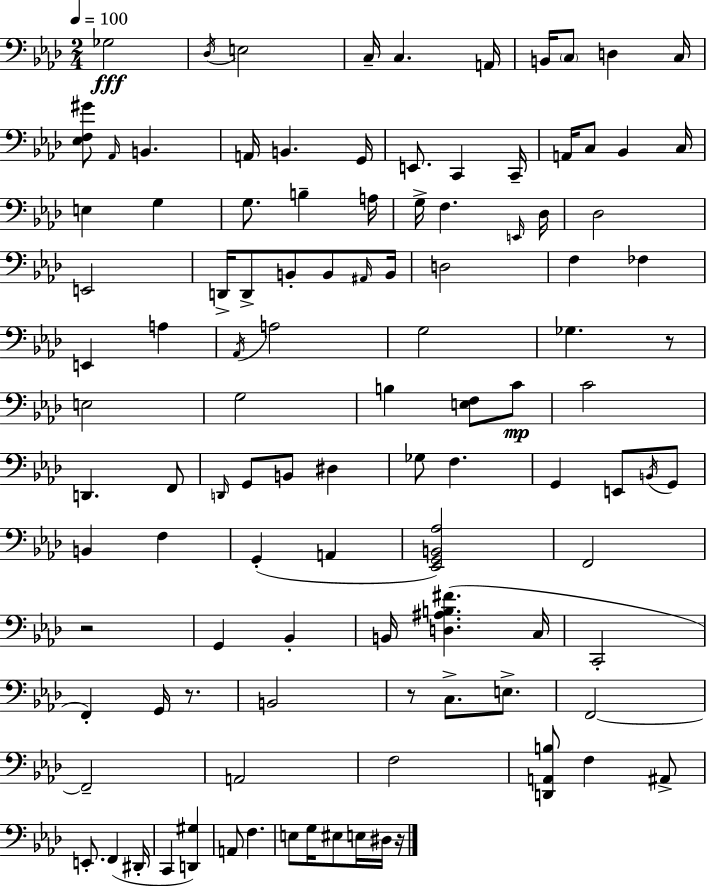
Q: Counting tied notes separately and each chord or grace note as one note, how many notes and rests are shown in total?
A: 108